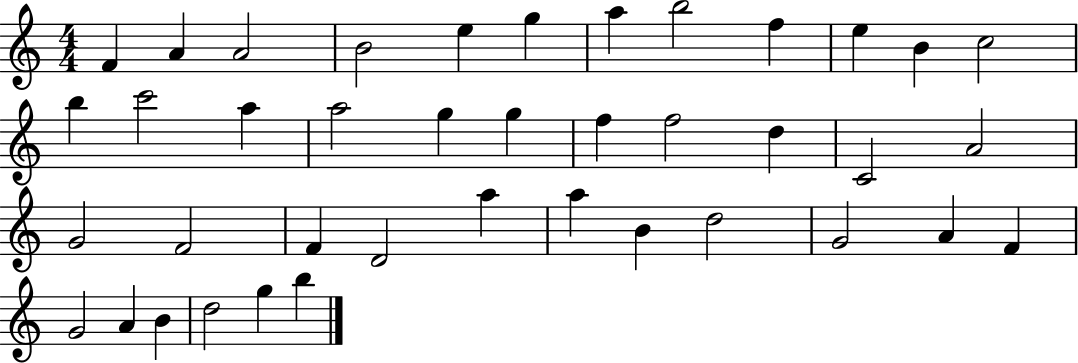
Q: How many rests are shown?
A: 0